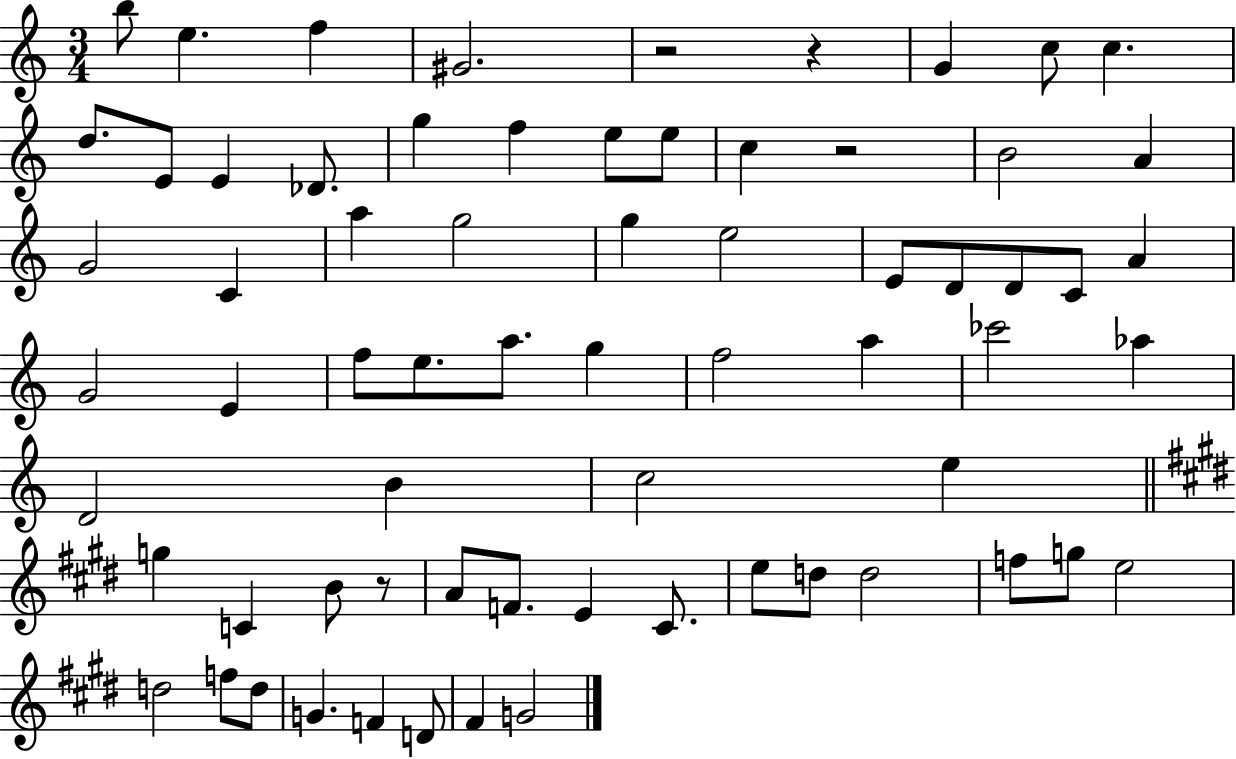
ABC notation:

X:1
T:
M:3/4
L:1/8
K:C
b e3 f2 | ^G6 | z4 z2 | G2 c c3 |
d3/2 E E2 _D3/2 | g2 f2 e e | c2 z4 | B4 A2 |
G4 C2 | a2 g4 | g2 e4 | E D D C A2 |
G4 E2 | f e3/2 a3/2 g2 | f4 a2 | _c'4 _a2 |
D4 B2 | c4 e2 ||
K:E
=g2 =C2 B z | A =F3/2 E2 C3/2 | e =d =d4 | =f =g e4 |
=d4 =f =d | =G3 =F2 =D | F2 =G4 |]